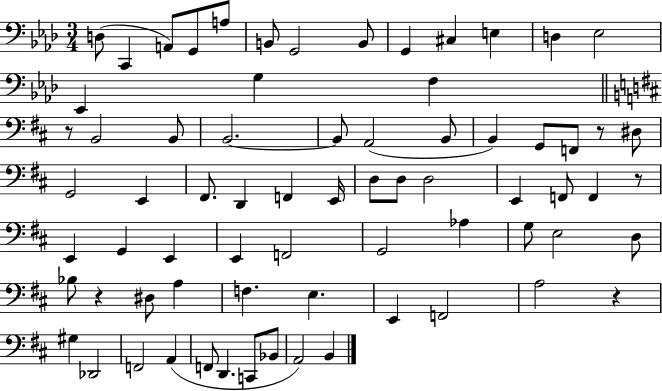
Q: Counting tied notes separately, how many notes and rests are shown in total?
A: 71